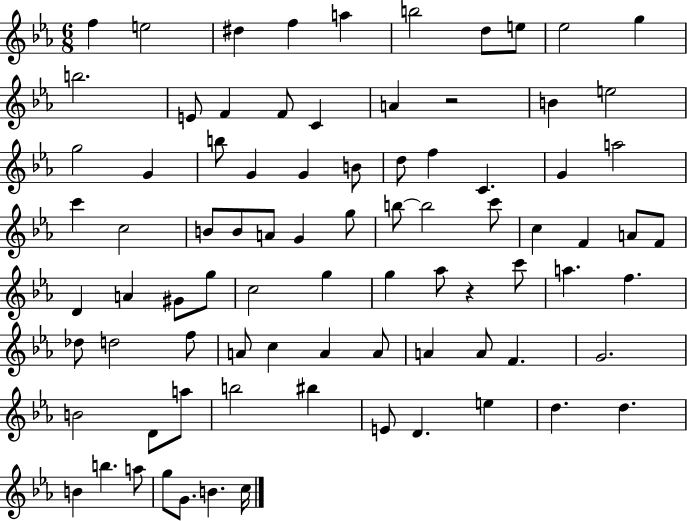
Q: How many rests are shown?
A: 2